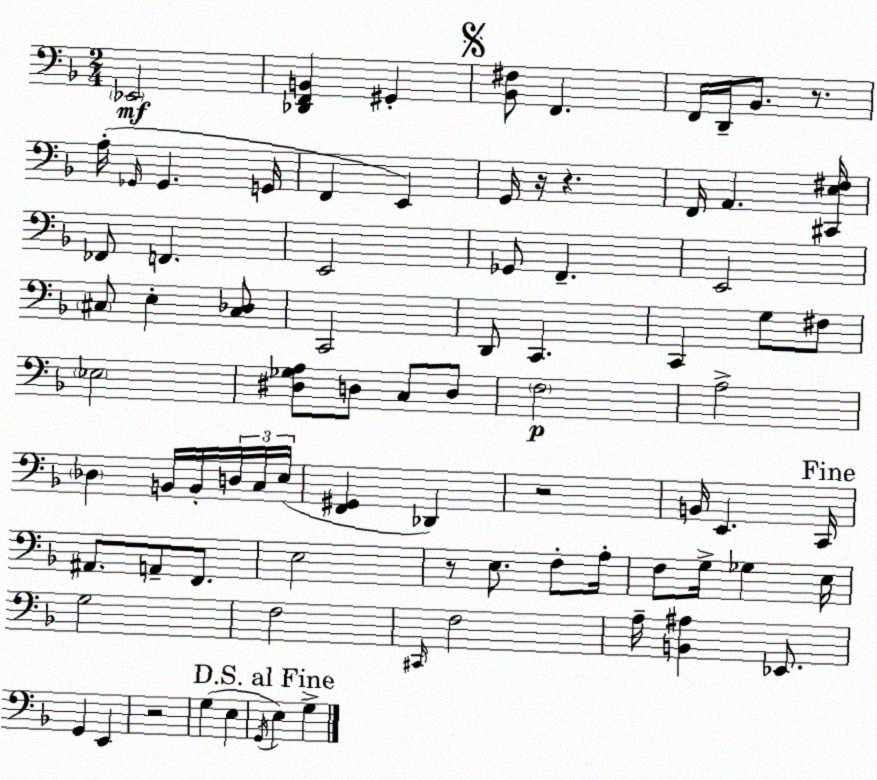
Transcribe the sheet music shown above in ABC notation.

X:1
T:
M:2/4
L:1/8
K:Dm clef=bass
!mf!_E,,4 | [_D,,F,,=B,,]2 .^G,,2 !segno!| [B,,^F,] =F,,3 | F,,/2 !tenuto!D,,/2 B,,3/2 z3/2 |
(.A,/2 {_G,,/2} _G,,3 =G,,/2 | F,,2 E,,2) | G,,/2 z/2 z3 | F,,/2 A,,3 [^C,,E,^F,]/2 |
_F,, =F,,3 | E,,4 | _G,, !tenuto!F,,3 | E,,4 |
^C, .E,2 [^C,_D,] | C,,4 | D,, C,,3 | C,,2 G, ^F, |
_E,4 | [^D,_G,A,] =D, C, =D, | !p!F,4 | !accent!A,4 |
_D,2 =B,,/2 .=B,,/2 (3=D,/2 C,/2 (E,/2 | [F,,^G,,]2 _D,,2) | z4 | =B,,/2 E,,3 C,,/2 "^Fine"|
^A,,3/2 !tenuto!=A,, F,,3/2 | E,4 | z E,3/2 .F, .A,/2 | F, !accent!G,/2 _G,2 E,/2 |
G,4 | F,4 | {^C,,/2} F,4 | !tenuto!A,/2 [=B,,^A,]2 _E,,3/2 |
G,,2 E,,2 | z4 | (G,2 E,2 | {/G,,/2} E,2) !accent!G,2 "^D.S. al Fine"|]